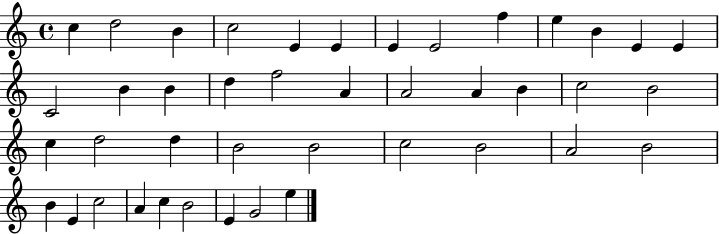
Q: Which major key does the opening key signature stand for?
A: C major